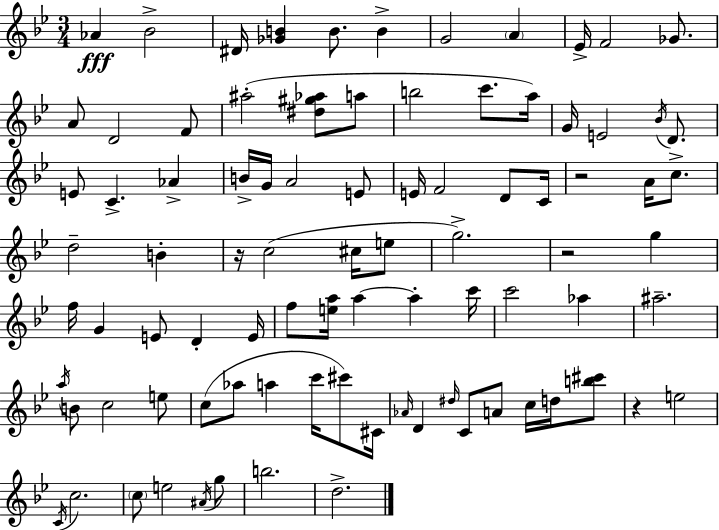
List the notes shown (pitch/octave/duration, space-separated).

Ab4/q Bb4/h D#4/s [Gb4,B4]/q B4/e. B4/q G4/h A4/q Eb4/s F4/h Gb4/e. A4/e D4/h F4/e A#5/h [D#5,G#5,Ab5]/e A5/e B5/h C6/e. A5/s G4/s E4/h {Bb4/s} D4/e. E4/e C4/q. Ab4/q B4/s G4/s A4/h E4/e E4/s F4/h D4/e C4/s R/h A4/s C5/e. D5/h B4/q R/s C5/h C#5/s E5/e G5/h. R/h G5/q F5/s G4/q E4/e D4/q E4/s F5/e [E5,A5]/s A5/q A5/q C6/s C6/h Ab5/q A#5/h. {A5/s} B4/e C5/h E5/e C5/e Ab5/e A5/q C6/s C#6/e C#4/s {Ab4/s} D4/q {D#5/s} C4/e A4/e C5/s D5/s [B5,C#6]/e R/q E5/h {C4/s} C5/h. C5/e E5/h {A#4/s} G5/e B5/h. D5/h.